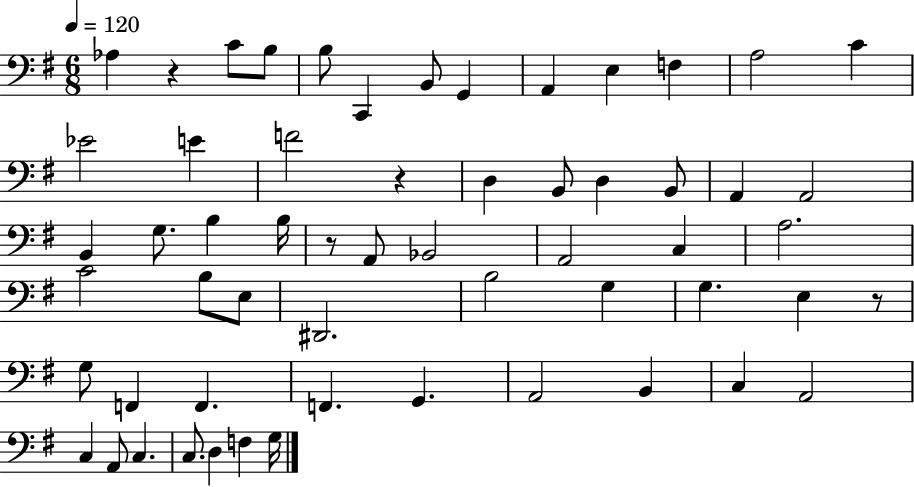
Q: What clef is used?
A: bass